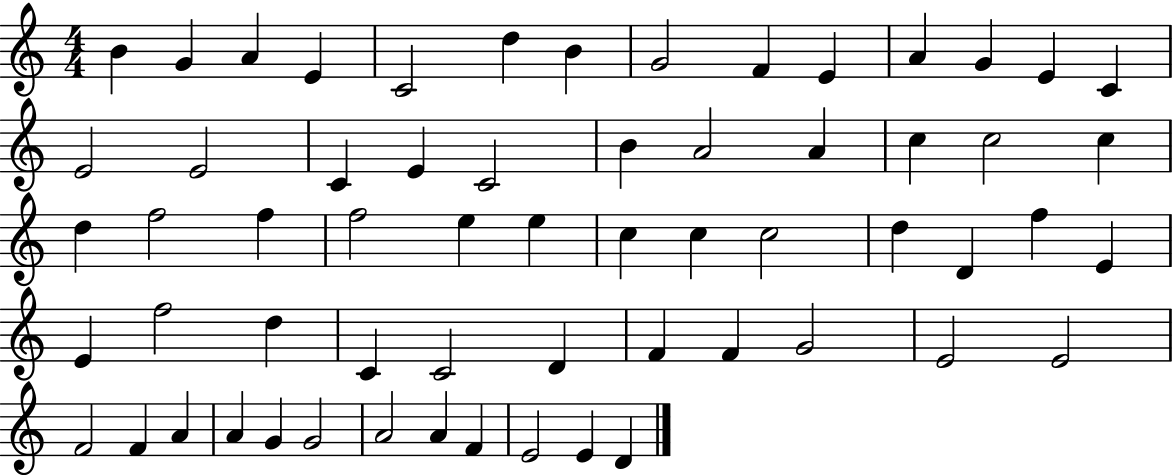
B4/q G4/q A4/q E4/q C4/h D5/q B4/q G4/h F4/q E4/q A4/q G4/q E4/q C4/q E4/h E4/h C4/q E4/q C4/h B4/q A4/h A4/q C5/q C5/h C5/q D5/q F5/h F5/q F5/h E5/q E5/q C5/q C5/q C5/h D5/q D4/q F5/q E4/q E4/q F5/h D5/q C4/q C4/h D4/q F4/q F4/q G4/h E4/h E4/h F4/h F4/q A4/q A4/q G4/q G4/h A4/h A4/q F4/q E4/h E4/q D4/q